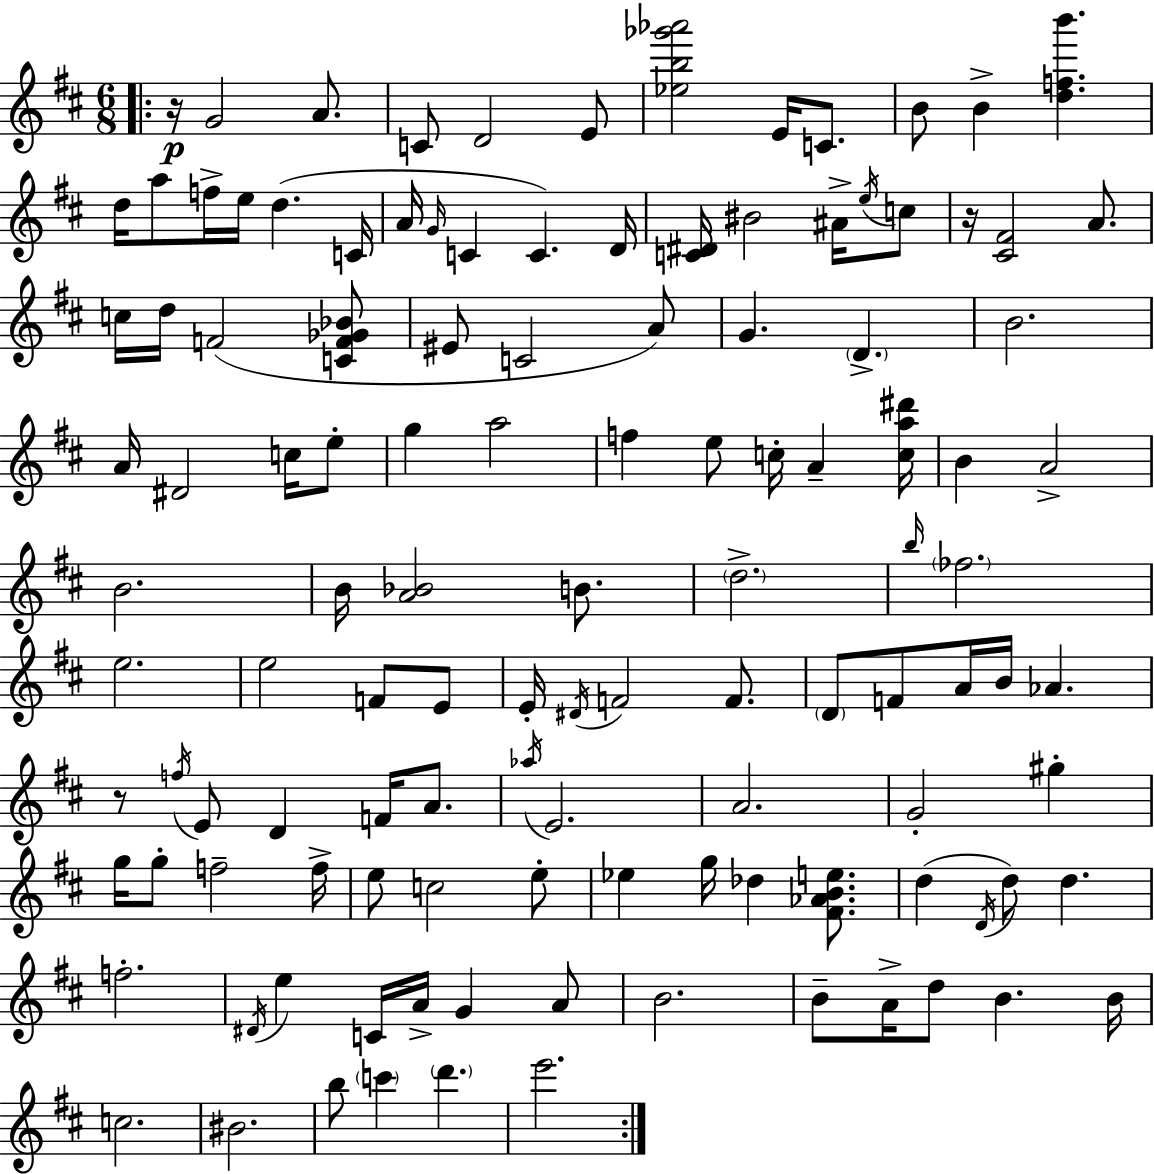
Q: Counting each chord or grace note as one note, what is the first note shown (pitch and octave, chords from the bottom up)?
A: G4